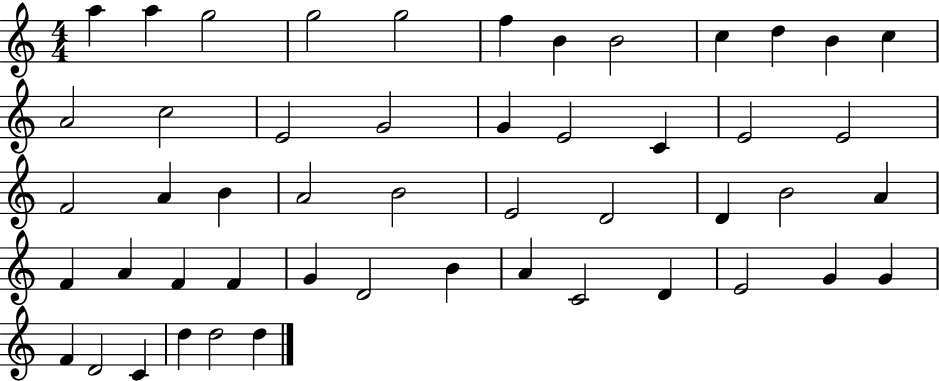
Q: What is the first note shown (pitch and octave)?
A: A5